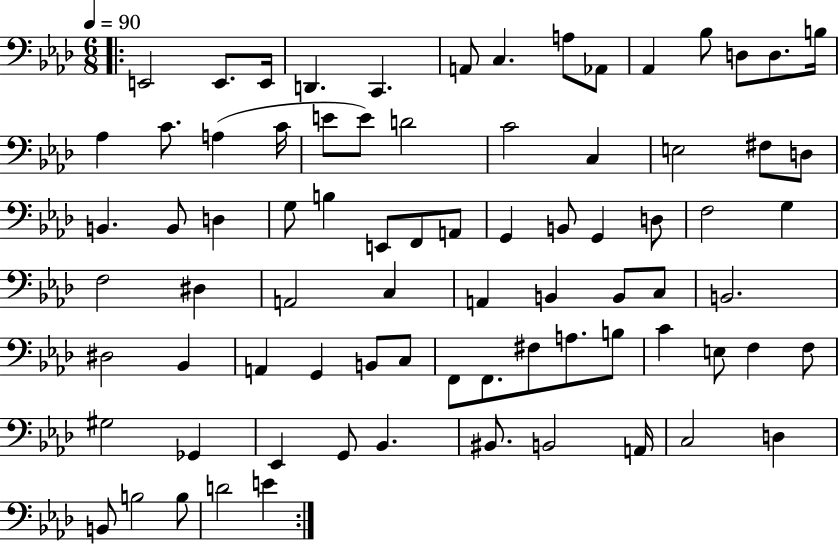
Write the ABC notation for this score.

X:1
T:
M:6/8
L:1/8
Q:1/4=90
K:Ab clef=bass
|: =E,,4 =E,,3/2 =E,,/2 | =D,,3 C,,3 | =A,, C,3 =A, _A,, | A,,2 B, =D, =D,3/2 =B,/2 |
A,2 C3/2 (=A,2 C/2 | =E =E) =D4 | C4 C,2 | =E,4 ^F, =D, |
=B,,3 =B,, =D,2 | G, =B,2 =E,, F,, =A,, | G,,2 =B,, G,,2 =D, | F,4 G,2 |
F,4 ^D,2 | =A,,4 C,2 | =A,,2 =B,,2 =B,, C, | =B,,6 |
^D,4 B,,2 | =A,,2 G,,2 =B,, C, | F,, F,,3/2 ^F, =A,3/2 =B, | C2 =E, F,2 F, |
^G,4 _G,,2 | E,,2 G,, B,,3 | ^B,,3/2 =B,,4 =A,,/2 | C,4 =D,2 |
=B,, =B,4 =B, | =D4 =E2 :|